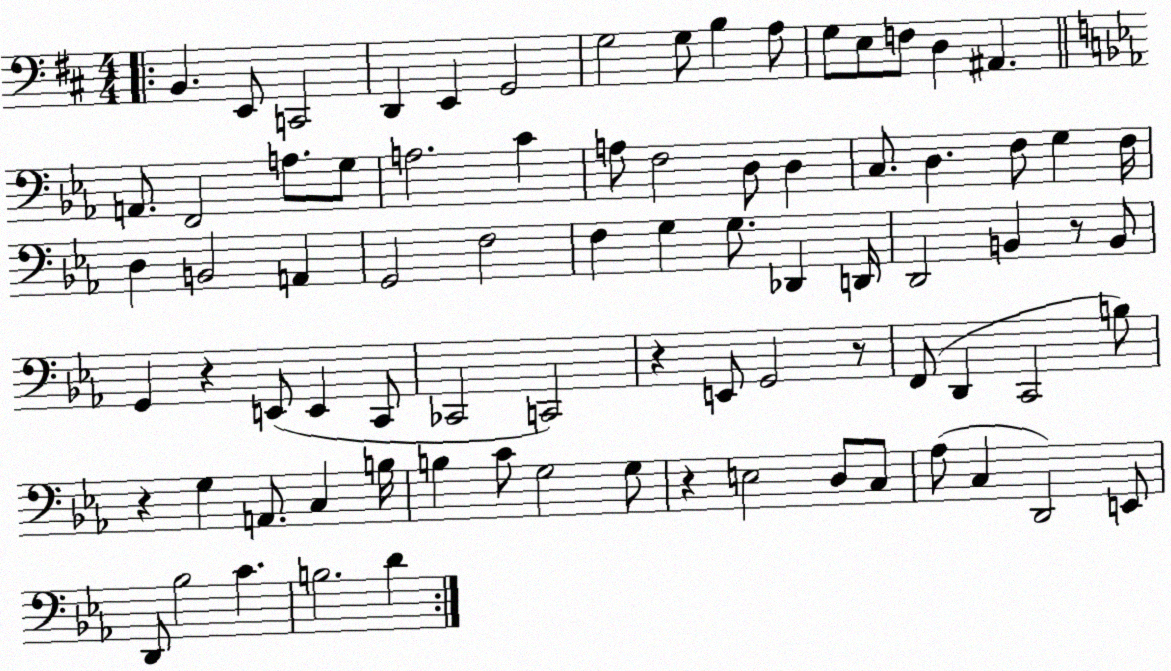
X:1
T:
M:4/4
L:1/8
K:D clef=bass
|: B,,3 E,, =C,,4 | D,,2 E,,2 G,,4 | G,4 G, B,2 A, | G, E, =F, D,2 ^A,,3 ||
K:Eb clef=bass
=A,,3/2 F,,4 =A,3/2 G, | =A,6 C2 | =A, F,4 D, D,2 | C,3/2 D,3 F, G,2 F,/2 |
D,2 =B,,4 =A,,2 | G,,4 F,4 | F,2 G,2 G,3/2 _D,,2 =D,,/2 | D,,4 =B,,2 z =B,, |
G,,2 z2 (=E,, =E,,2 C,, | _C,,4 =C,,4) | z2 =E,, G,,4 z | (F,, D,,2 C,,4 =B,) |
z2 G,2 =A,,3/2 C,2 =B,/2 | =B,2 C G,4 G, | z2 =E,4 D, C, | (A, C,2 D,,4) =E,, |
D,, B,4 C3 | =B,6 D2 :|